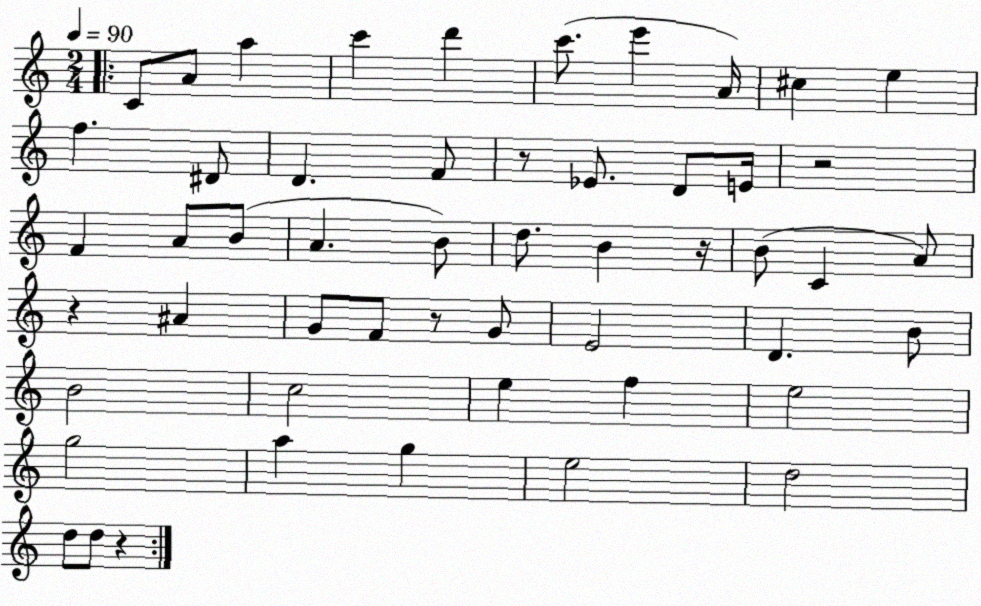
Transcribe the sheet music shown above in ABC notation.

X:1
T:
M:2/4
L:1/8
Q:1/4=90
K:C
|: C A a2 | c'2 d'2 | (c'3/2 e'2 A/2) | ^c2 e2 |
f3 ^D | D3 F | z _E3/2 D =E/2 | z4 |
F2 A (B | A3 B) | d3/2 B2 z/2 | (B C2 A) |
z2 ^A2 | G F z G | E4 | D3 B |
B4 | c4 | e2 f2 | e4 |
g4 | a2 g2 | e4 | d4 |
d d z2 :|